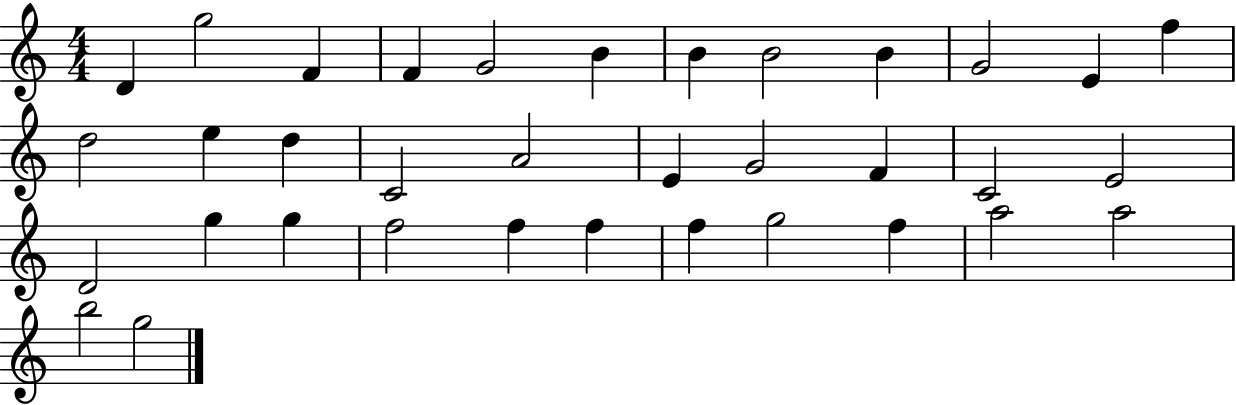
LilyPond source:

{
  \clef treble
  \numericTimeSignature
  \time 4/4
  \key c \major
  d'4 g''2 f'4 | f'4 g'2 b'4 | b'4 b'2 b'4 | g'2 e'4 f''4 | \break d''2 e''4 d''4 | c'2 a'2 | e'4 g'2 f'4 | c'2 e'2 | \break d'2 g''4 g''4 | f''2 f''4 f''4 | f''4 g''2 f''4 | a''2 a''2 | \break b''2 g''2 | \bar "|."
}